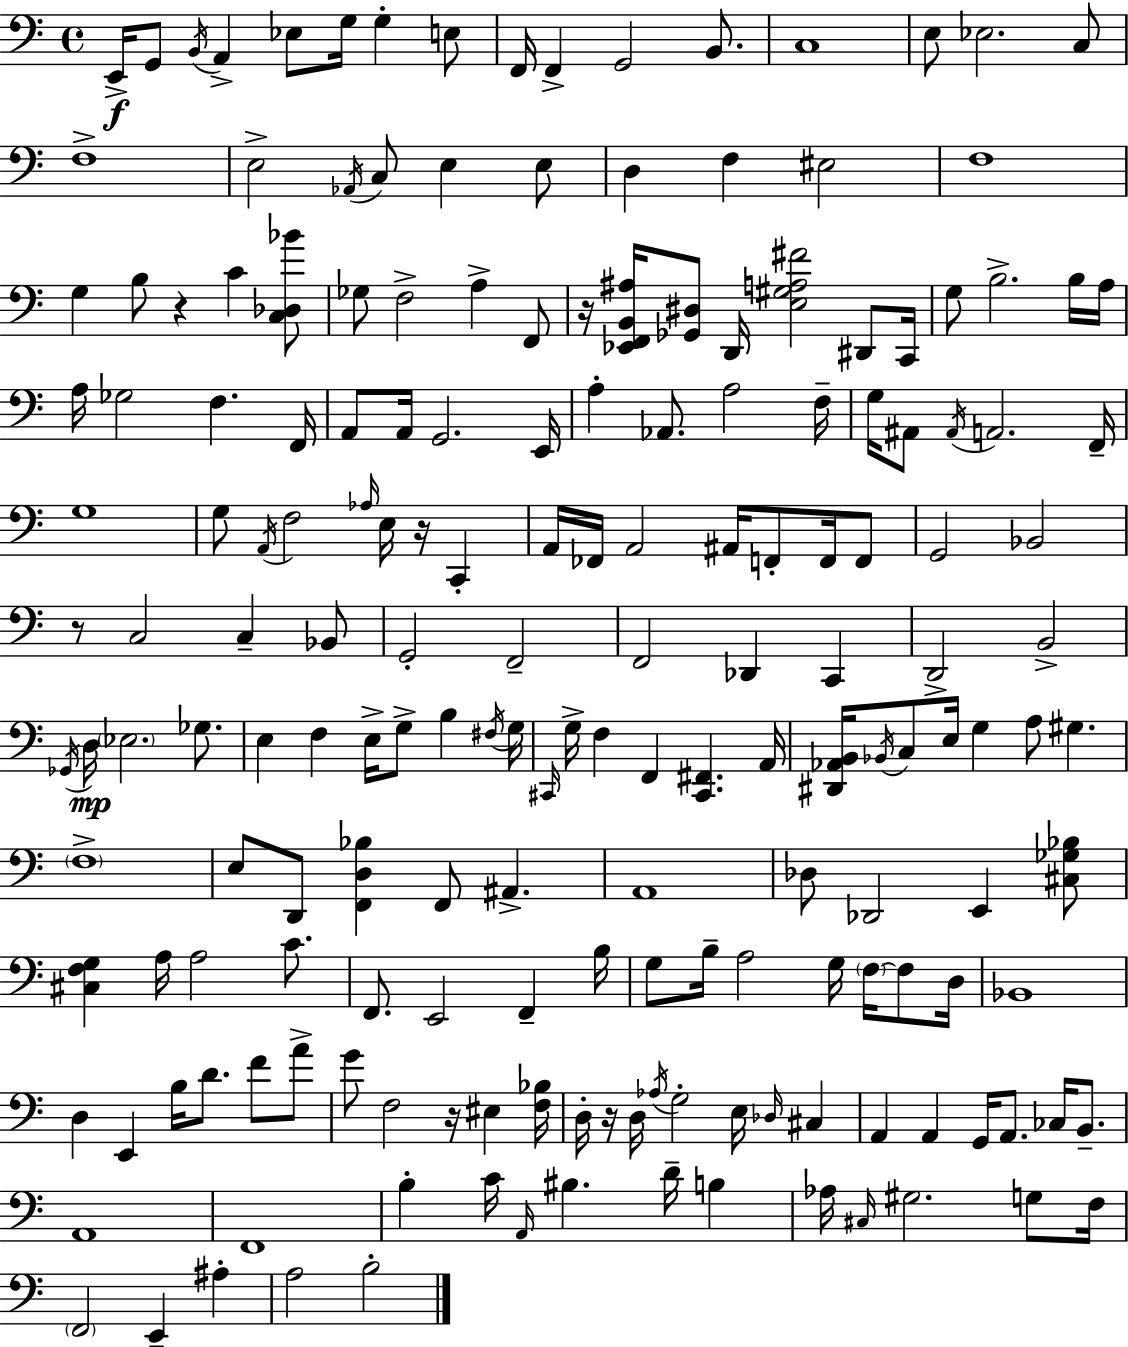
E2/s G2/e {B2/s} A2/q Eb3/e G3/s G3/q E3/e F2/s F2/q G2/h B2/e. C3/w E3/e Eb3/h. C3/e F3/w E3/h {Ab2/s} C3/e E3/q E3/e D3/q F3/q E#3/h F3/w G3/q B3/e R/q C4/q [C3,Db3,Bb4]/e Gb3/e F3/h A3/q F2/e R/s [Eb2,F2,B2,A#3]/s [Gb2,D#3]/e D2/s [E3,G#3,A3,F#4]/h D#2/e C2/s G3/e B3/h. B3/s A3/s A3/s Gb3/h F3/q. F2/s A2/e A2/s G2/h. E2/s A3/q Ab2/e. A3/h F3/s G3/s A#2/e {A#2/s} A2/h. F2/s G3/w G3/e {A2/s} F3/h {Ab3/s} E3/s R/s C2/q A2/s Fb2/s A2/h A#2/s F2/e F2/s F2/e G2/h Bb2/h R/e C3/h C3/q Bb2/e G2/h F2/h F2/h Db2/q C2/q D2/h B2/h {Gb2/s} D3/s Eb3/h. Gb3/e. E3/q F3/q E3/s G3/e B3/q {F#3/s} G3/s {C#2/s} G3/s F3/q F2/q [C#2,F#2]/q. A2/s [D#2,Ab2,B2]/s {Bb2/s} C3/e E3/s G3/q A3/e G#3/q. F3/w E3/e D2/e [F2,D3,Bb3]/q F2/e A#2/q. A2/w Db3/e Db2/h E2/q [C#3,Gb3,Bb3]/e [C#3,F3,G3]/q A3/s A3/h C4/e. F2/e. E2/h F2/q B3/s G3/e B3/s A3/h G3/s F3/s F3/e D3/s Bb2/w D3/q E2/q B3/s D4/e. F4/e A4/e G4/e F3/h R/s E#3/q [F3,Bb3]/s D3/s R/s D3/s {Ab3/s} G3/h E3/s {Db3/s} C#3/q A2/q A2/q G2/s A2/e. Cb3/s B2/e. A2/w F2/w B3/q C4/s {A2/s} B#3/q. D4/s B3/q Ab3/s {C#3/s} G#3/h. G3/e F3/s F2/h E2/q A#3/q A3/h B3/h